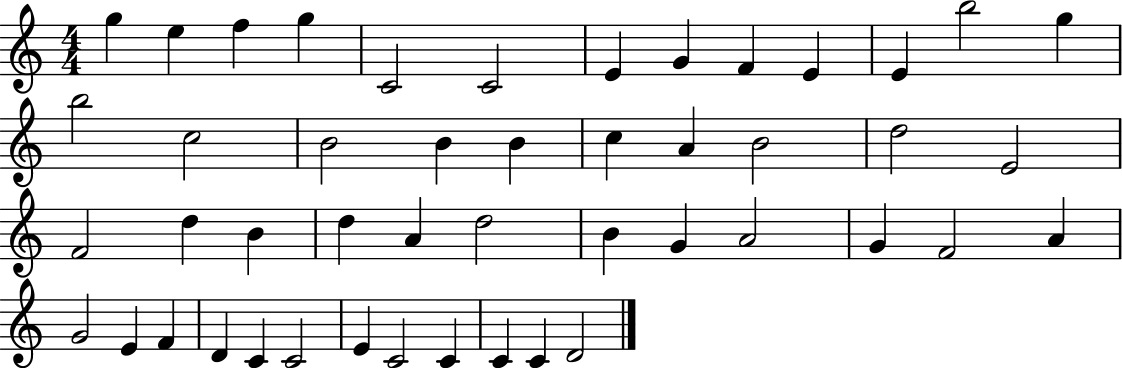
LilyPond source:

{
  \clef treble
  \numericTimeSignature
  \time 4/4
  \key c \major
  g''4 e''4 f''4 g''4 | c'2 c'2 | e'4 g'4 f'4 e'4 | e'4 b''2 g''4 | \break b''2 c''2 | b'2 b'4 b'4 | c''4 a'4 b'2 | d''2 e'2 | \break f'2 d''4 b'4 | d''4 a'4 d''2 | b'4 g'4 a'2 | g'4 f'2 a'4 | \break g'2 e'4 f'4 | d'4 c'4 c'2 | e'4 c'2 c'4 | c'4 c'4 d'2 | \break \bar "|."
}